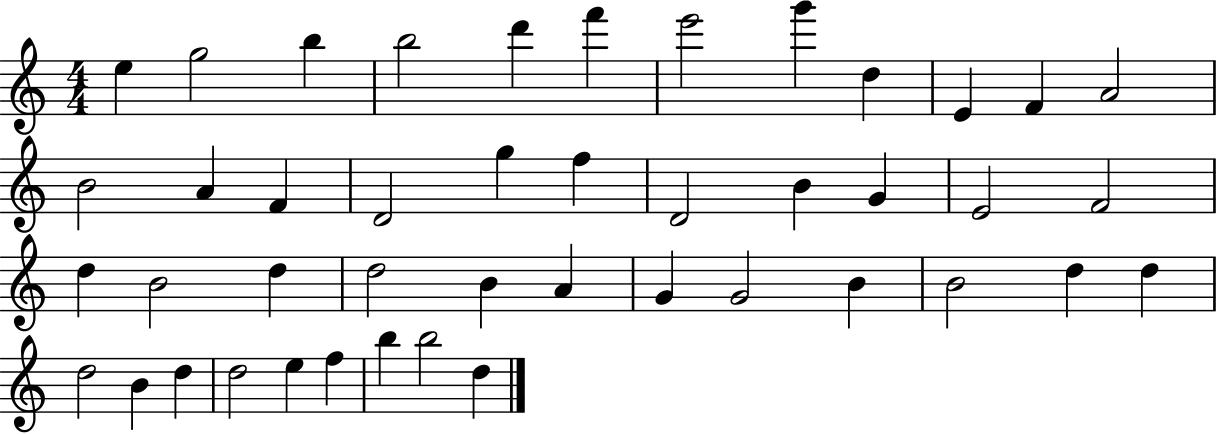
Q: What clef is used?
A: treble